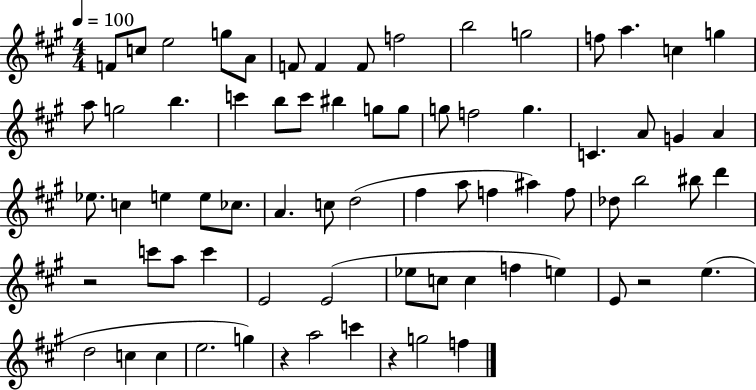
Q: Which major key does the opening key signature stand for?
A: A major